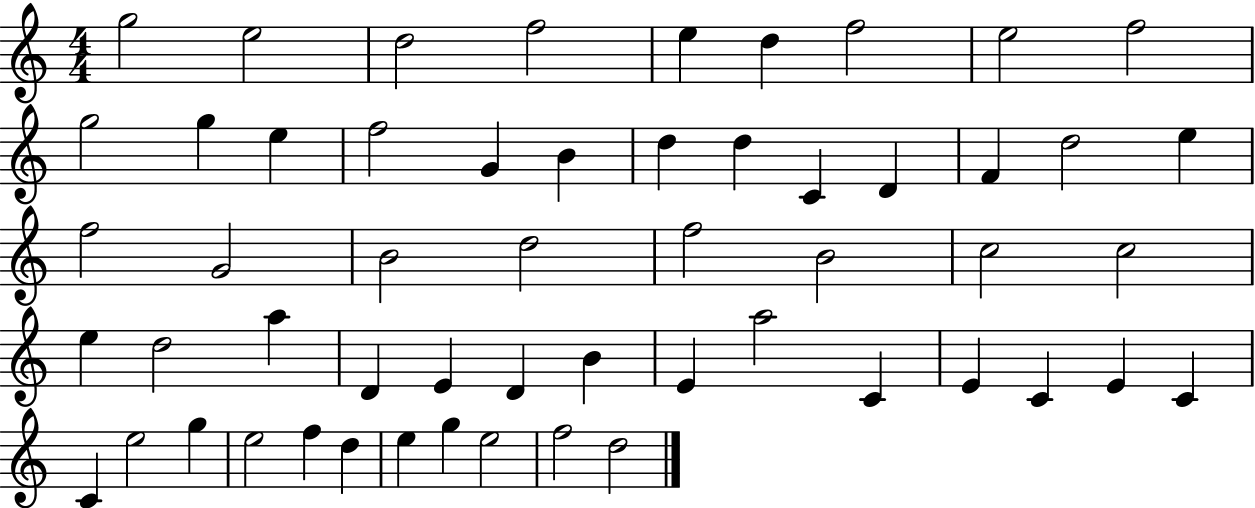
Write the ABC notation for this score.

X:1
T:
M:4/4
L:1/8
K:C
g4 e4 | d4 f4 | e2 d2 f4 | e4 f4 |
g4 g2 e2 | f4 G2 B2 | d2 d2 C2 D2 | F2 d4 e2 |
f4 G4 | B4 d4 | f4 B4 | c4 c4 |
e2 d4 a2 | D2 E2 D2 B2 | E2 a4 C2 | E2 C2 E2 C2 |
C2 e4 g2 | e4 f2 d2 | e2 g2 e4 | f4 d4 |]